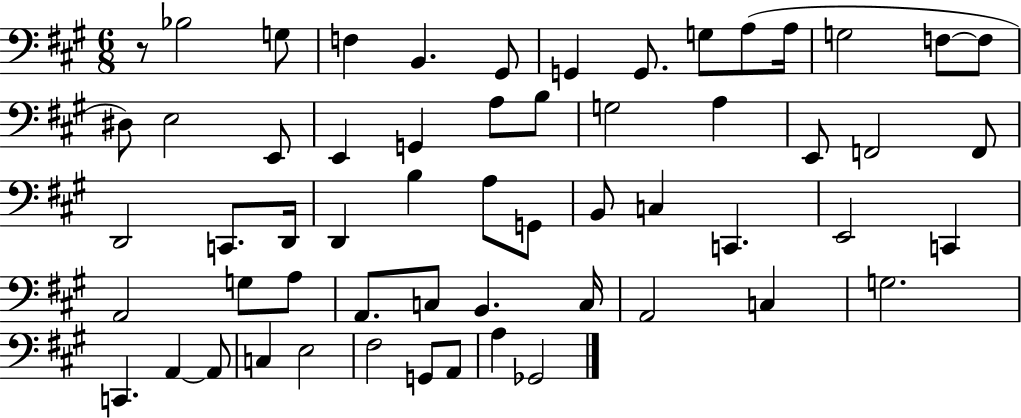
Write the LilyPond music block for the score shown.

{
  \clef bass
  \numericTimeSignature
  \time 6/8
  \key a \major
  r8 bes2 g8 | f4 b,4. gis,8 | g,4 g,8. g8 a8( a16 | g2 f8~ f8 | \break dis8) e2 e,8 | e,4 g,4 a8 b8 | g2 a4 | e,8 f,2 f,8 | \break d,2 c,8. d,16 | d,4 b4 a8 g,8 | b,8 c4 c,4. | e,2 c,4 | \break a,2 g8 a8 | a,8. c8 b,4. c16 | a,2 c4 | g2. | \break c,4. a,4~ a,8 | c4 e2 | fis2 g,8 a,8 | a4 ges,2 | \break \bar "|."
}